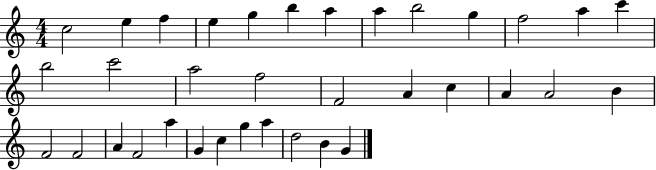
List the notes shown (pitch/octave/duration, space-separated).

C5/h E5/q F5/q E5/q G5/q B5/q A5/q A5/q B5/h G5/q F5/h A5/q C6/q B5/h C6/h A5/h F5/h F4/h A4/q C5/q A4/q A4/h B4/q F4/h F4/h A4/q F4/h A5/q G4/q C5/q G5/q A5/q D5/h B4/q G4/q